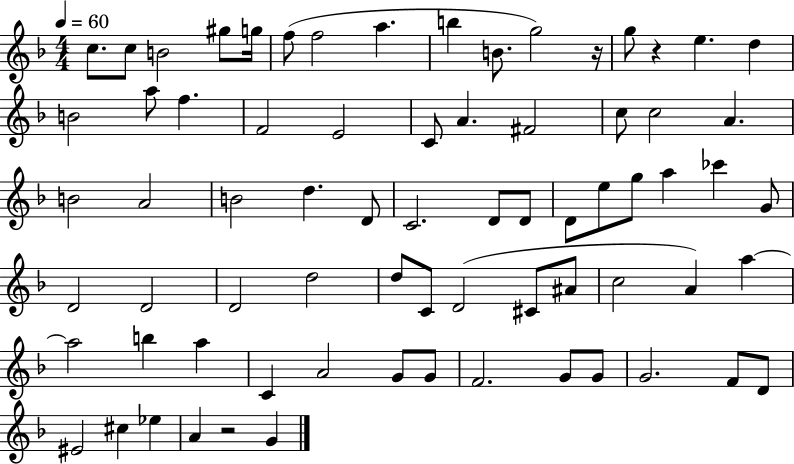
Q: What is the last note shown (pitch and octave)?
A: G4